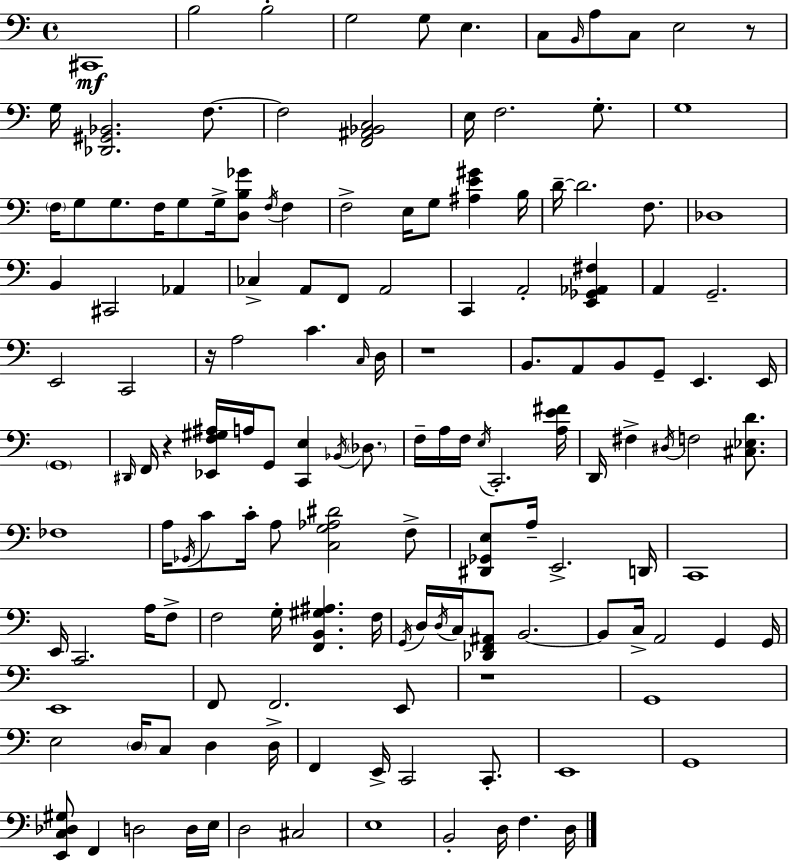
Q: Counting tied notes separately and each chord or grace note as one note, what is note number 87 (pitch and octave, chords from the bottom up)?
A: C4